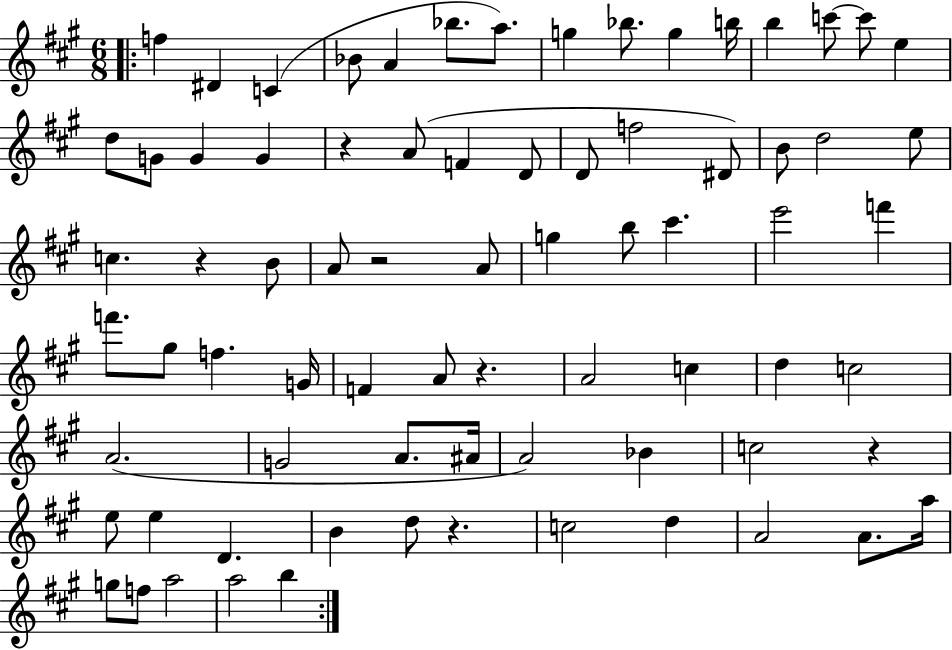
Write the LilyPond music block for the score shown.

{
  \clef treble
  \numericTimeSignature
  \time 6/8
  \key a \major
  \repeat volta 2 { \bar ".|:" f''4 dis'4 c'4( | bes'8 a'4 bes''8. a''8.) | g''4 bes''8. g''4 b''16 | b''4 c'''8~ c'''8 e''4 | \break d''8 g'8 g'4 g'4 | r4 a'8( f'4 d'8 | d'8 f''2 dis'8) | b'8 d''2 e''8 | \break c''4. r4 b'8 | a'8 r2 a'8 | g''4 b''8 cis'''4. | e'''2 f'''4 | \break f'''8. gis''8 f''4. g'16 | f'4 a'8 r4. | a'2 c''4 | d''4 c''2 | \break a'2.( | g'2 a'8. ais'16 | a'2) bes'4 | c''2 r4 | \break e''8 e''4 d'4. | b'4 d''8 r4. | c''2 d''4 | a'2 a'8. a''16 | \break g''8 f''8 a''2 | a''2 b''4 | }
}